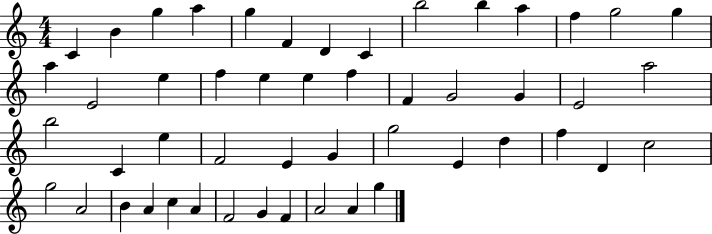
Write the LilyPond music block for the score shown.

{
  \clef treble
  \numericTimeSignature
  \time 4/4
  \key c \major
  c'4 b'4 g''4 a''4 | g''4 f'4 d'4 c'4 | b''2 b''4 a''4 | f''4 g''2 g''4 | \break a''4 e'2 e''4 | f''4 e''4 e''4 f''4 | f'4 g'2 g'4 | e'2 a''2 | \break b''2 c'4 e''4 | f'2 e'4 g'4 | g''2 e'4 d''4 | f''4 d'4 c''2 | \break g''2 a'2 | b'4 a'4 c''4 a'4 | f'2 g'4 f'4 | a'2 a'4 g''4 | \break \bar "|."
}